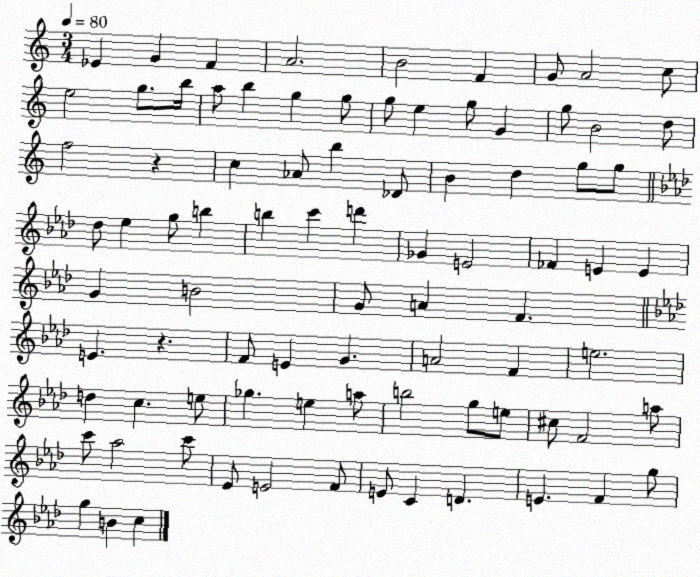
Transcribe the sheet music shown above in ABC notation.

X:1
T:
M:3/4
L:1/8
Q:1/4=80
K:C
_E2 G2 F2 | A6 | B4 F2 | G A4 c |
e4 g3/2 b/2 | a b2 g2 g | g e2 g G2 | g B4 d |
f4 z2 | c2 _A b2 _D | B2 d2 g g ||
K:Ab
d e2 g =b2 | =b2 c'2 =d'2 | _G2 =E4 | _F2 =E2 =E2 |
G2 =B4 | G =A2 F3 ||
K:Fm
=E3 z3 | F =E2 G3 | =A4 F2 | =e6 |
=d2 c3 =e | _g3 =e2 =a | =b4 g =e | ^c F4 =a |
c' a4 c' | E =E4 F | =E C2 =D3 | =E3 F2 g |
g2 =B2 c2 |]